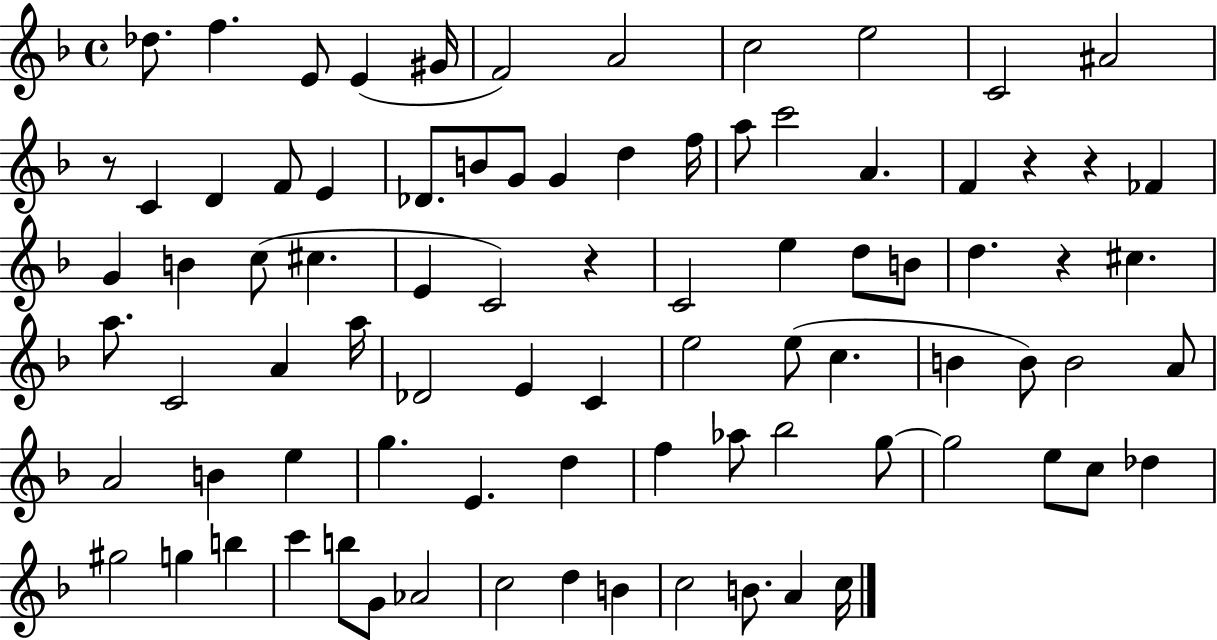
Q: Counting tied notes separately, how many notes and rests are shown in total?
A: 85